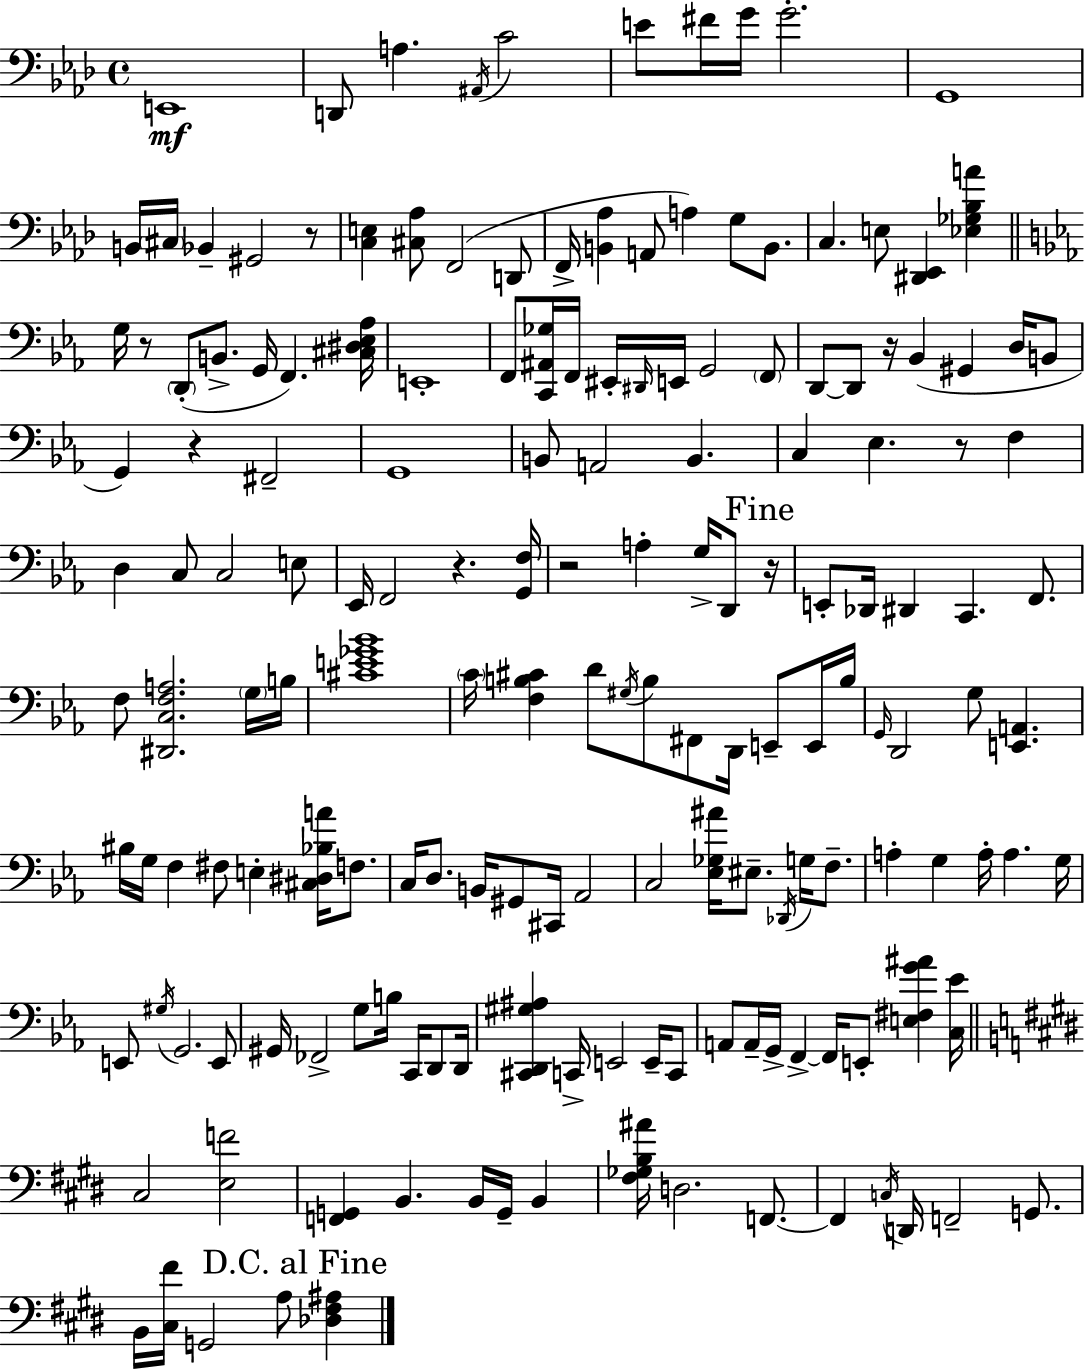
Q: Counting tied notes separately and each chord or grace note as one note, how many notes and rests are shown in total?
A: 168